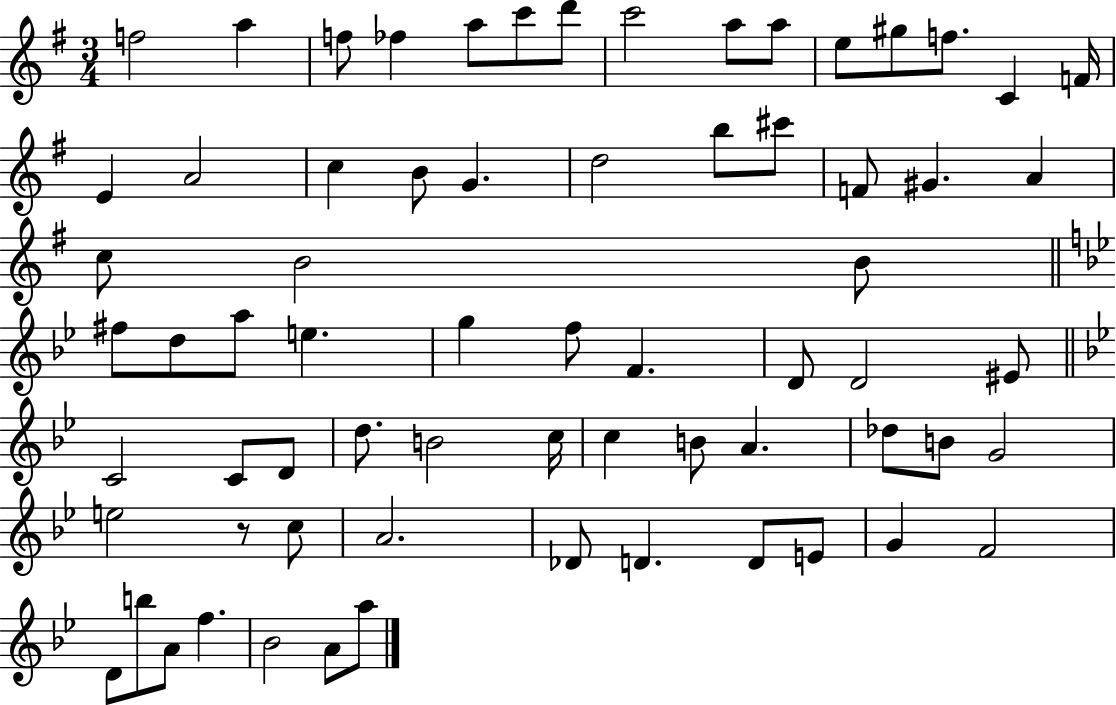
X:1
T:
M:3/4
L:1/8
K:G
=f4 a2 | =f _f2 a c' d' | c'4 a a | e ^g =f3/2 C2 =F/2 |
E2 A4 | c2 B G3 | d4 b ^c' | =F ^G3 A2 |
c B4 B ||
K:Gm
^f d a =e3 | g2 f F3 | D D4 ^E ||
K:Gm
C4 C D | d3/2 =B4 c/2 | c2 =B A3 | _d =B G4 |
=e4 z c | A6 | _D =D3 =D =E | G2 F4 |
D =b A f3 | B4 A a |]